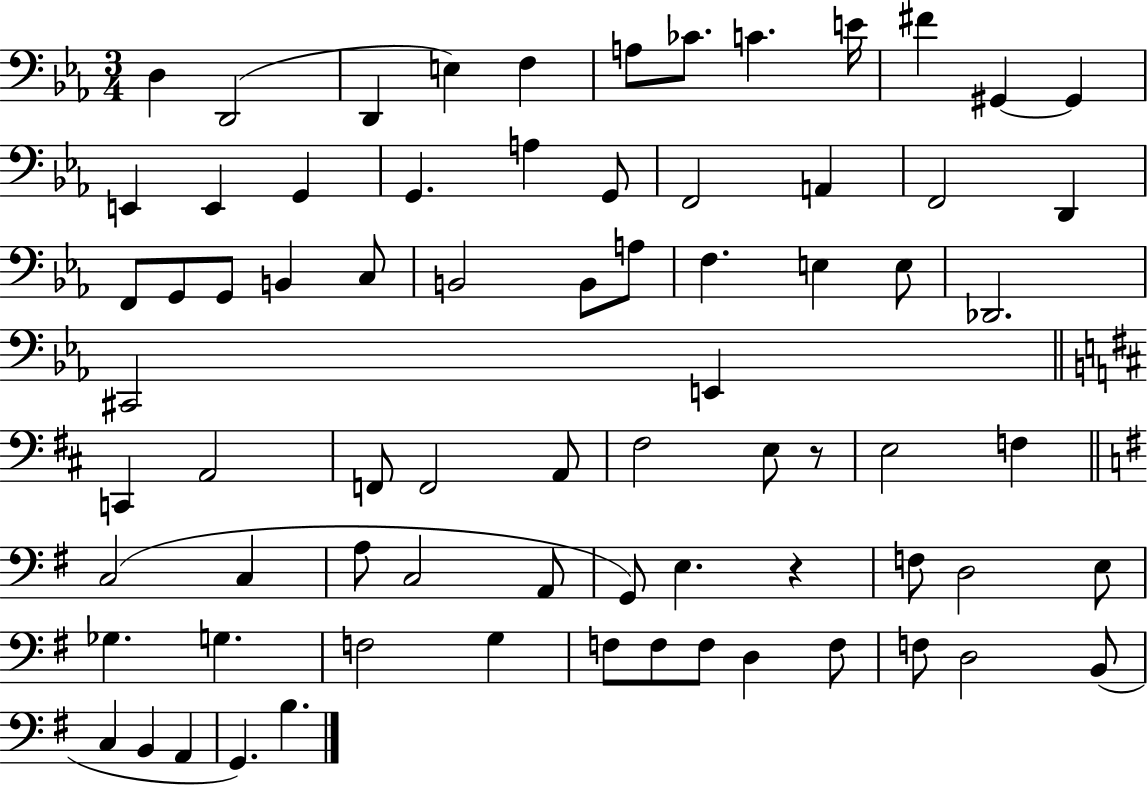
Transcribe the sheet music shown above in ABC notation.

X:1
T:
M:3/4
L:1/8
K:Eb clef=bass
D,2 (D,,4 | D,,2 =E,2) F,2 | =A, _C3/2 =C3 =E/2 | ^F2 ^G,,2- ^G,,2 |
=E,,2 =E,,2 G,,2 | G,,3 =A,2 G,, | F,,4 =A,,2 | F,,4 D,,2 |
F,, G,, G,, =B,,2 C, | =B,,4 =B,, =A, | F,3 =E,2 =E, | _D,,6 |
^C,,4 =E,,2 ||
K:D clef=bass
=C,,2 A,,4 | =F,, =F,,4 A,, | F,4 E, z | E,4 =F,2 ||
K:G clef=bass
(C,4 C,2 | A, C,4 A,, | G,,) E,3 z2 | =F, D,4 E, |
_G,3 =G,3 | =F,4 G,2 | =F, =F, =F, D,2 =F, | =F, D,4 (B,, |
C,2 B,,2 A,,2 | G,,3) B,3 |]